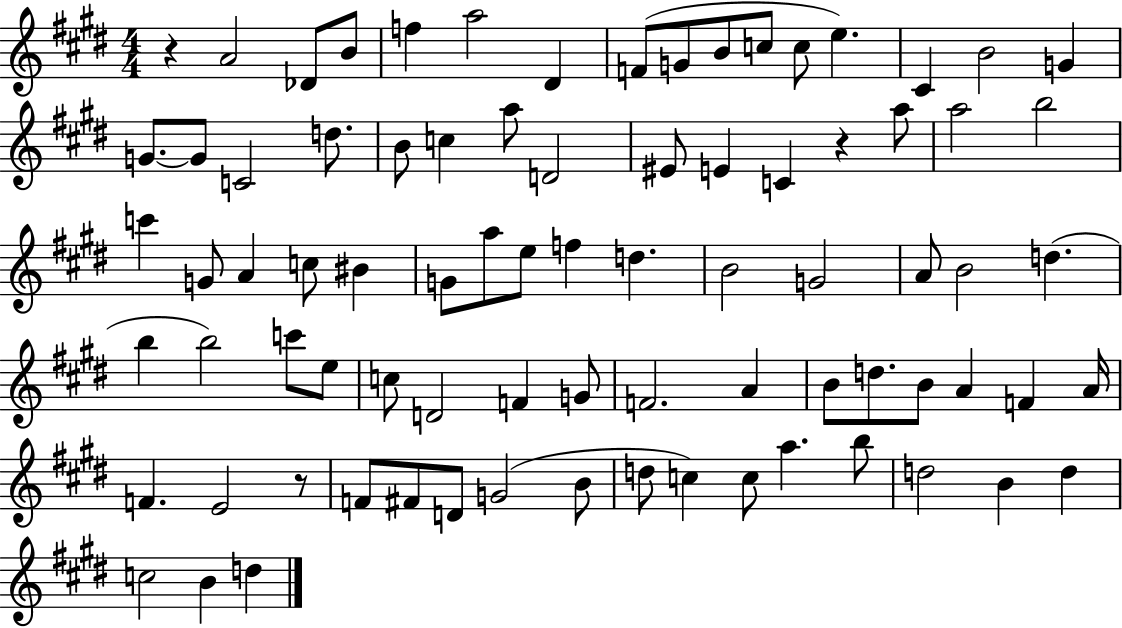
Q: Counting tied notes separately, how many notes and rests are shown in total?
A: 81